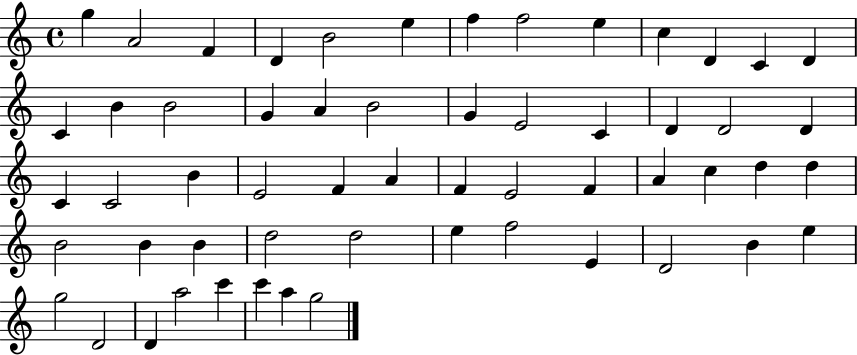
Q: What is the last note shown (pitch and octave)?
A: G5